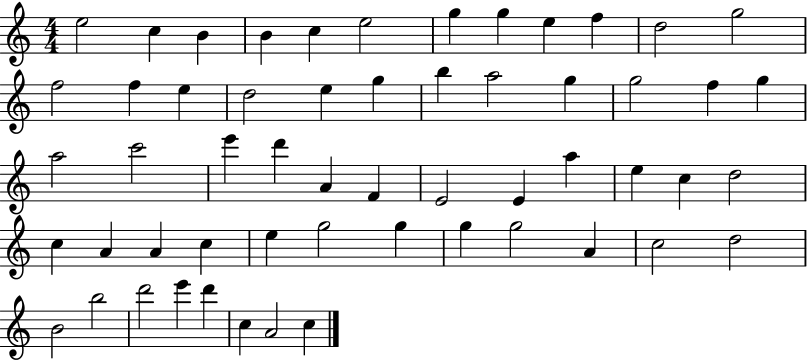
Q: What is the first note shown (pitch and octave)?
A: E5